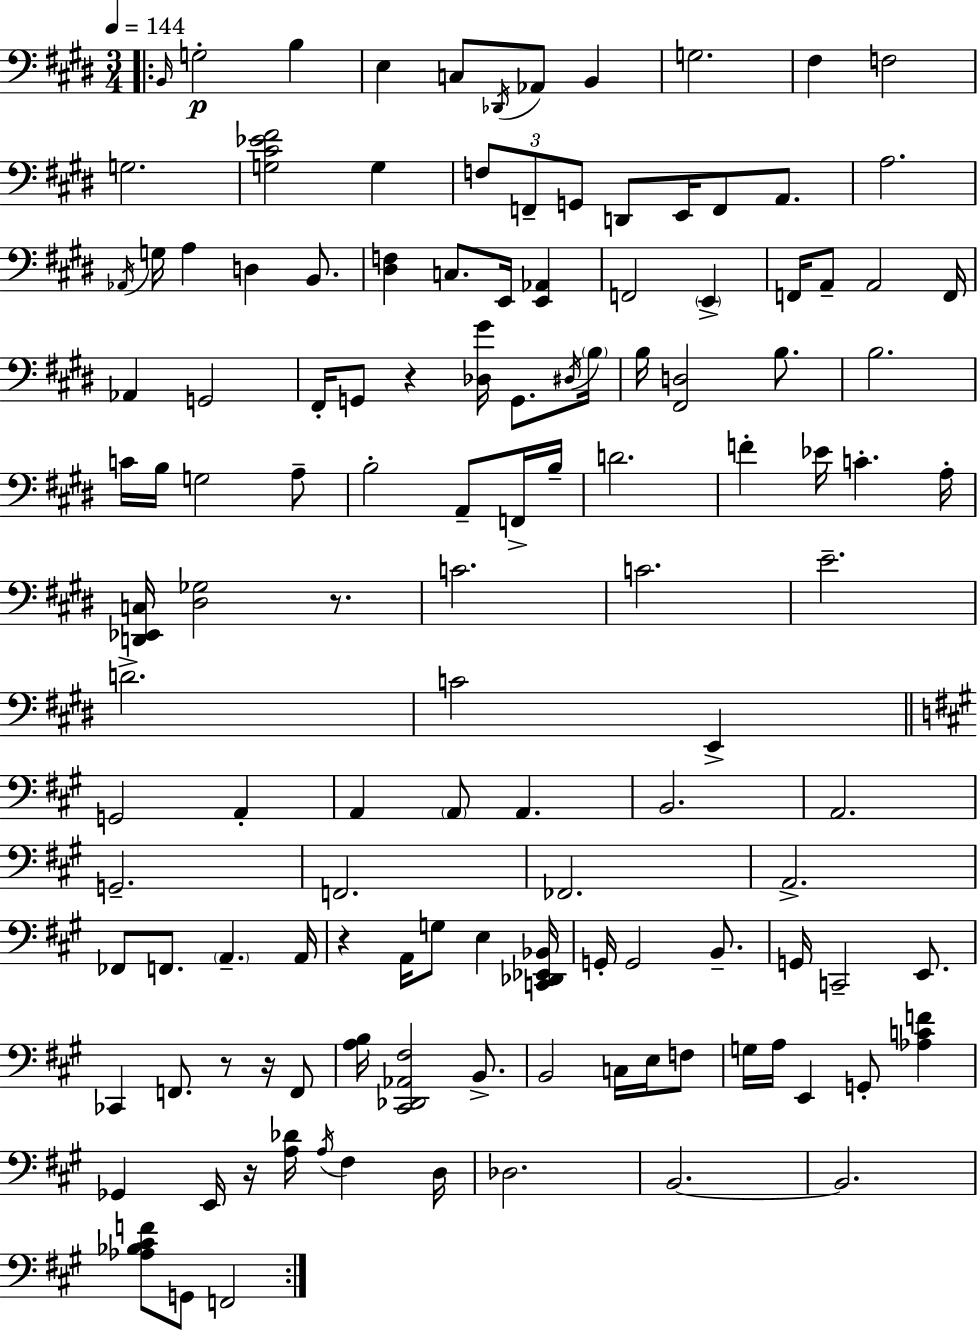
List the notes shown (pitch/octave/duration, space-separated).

{B2/s} G3/h B3/q E3/q C3/e {Db2/s} Ab2/e B2/q G3/h. F#3/q F3/h G3/h. [G3,C#4,Eb4,F#4]/h G3/q 3(F3/e F2/e G2/e) D2/e E2/s F2/e A2/e. A3/h. {Ab2/s} G3/s A3/q D3/q B2/e. [D#3,F3]/q C3/e. E2/s [E2,Ab2]/q F2/h E2/q F2/s A2/e A2/h F2/s Ab2/q G2/h F#2/s G2/e R/q [Db3,G#4]/s G2/e. {D#3/s} B3/s B3/s [F#2,D3]/h B3/e. B3/h. C4/s B3/s G3/h A3/e B3/h A2/e F2/s B3/s D4/h. F4/q Eb4/s C4/q. A3/s [D2,Eb2,C3]/s [D#3,Gb3]/h R/e. C4/h. C4/h. E4/h. D4/h. C4/h E2/q G2/h A2/q A2/q A2/e A2/q. B2/h. A2/h. G2/h. F2/h. Fb2/h. A2/h. Fb2/e F2/e. A2/q. A2/s R/q A2/s G3/e E3/q [C2,Db2,Eb2,Bb2]/s G2/s G2/h B2/e. G2/s C2/h E2/e. Cb2/q F2/e. R/e R/s F2/e [A3,B3]/s [C#2,Db2,Ab2,F#3]/h B2/e. B2/h C3/s E3/s F3/e G3/s A3/s E2/q G2/e [Ab3,C4,F4]/q Gb2/q E2/s R/s [A3,Db4]/s {A3/s} F#3/q D3/s Db3/h. B2/h. B2/h. [Ab3,Bb3,C#4,F4]/e G2/e F2/h